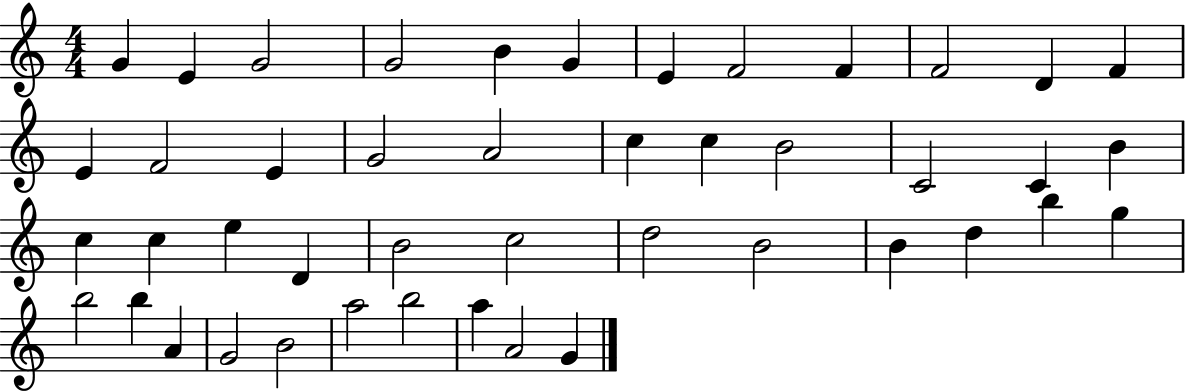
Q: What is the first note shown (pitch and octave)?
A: G4